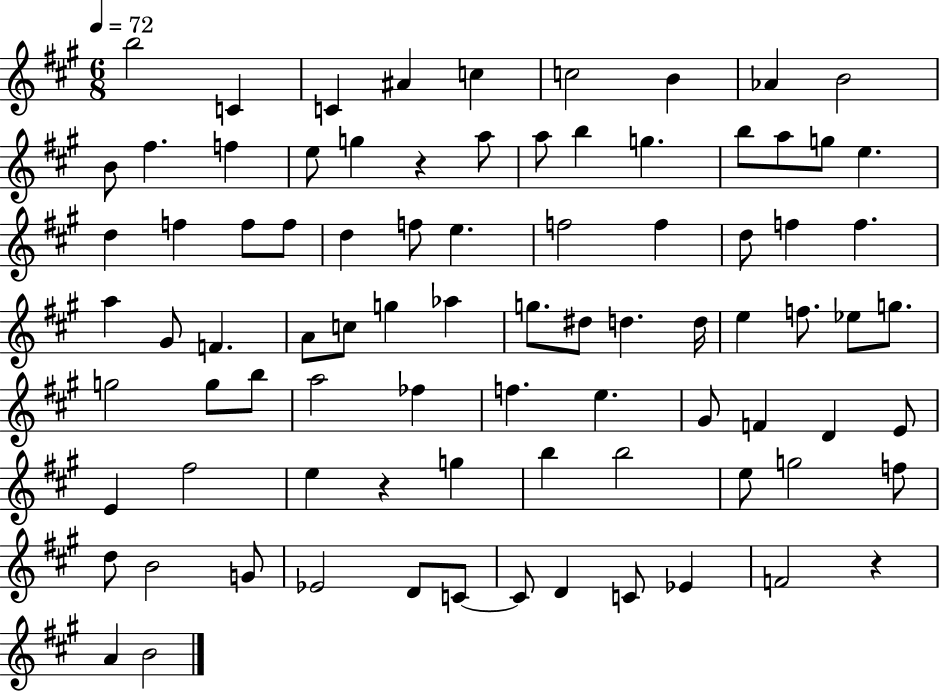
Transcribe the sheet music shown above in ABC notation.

X:1
T:
M:6/8
L:1/8
Q:1/4=72
K:A
b4 =C2 | =C2 ^A2 =c2 | =c4 B2 | _A2 B4 |
B f3 =f2 | e =g2 z2 a | a b2 =g3 | b a =g e3 |
d2 =f2 =f =f | d2 =f e3 | =f4 =f2 | d =f2 =f3 |
a2 G =F3 | A =c =g2 _a2 | =g3/2 ^d =d3 =d/2 | e2 =f3/2 _e =g3/2 |
=g4 =g b | a4 _f2 | =f3 e3 | G =F2 D2 E |
E2 f4 | e2 z2 =g2 | b2 b4 | e =g4 =f |
d B4 =G | _E4 D =C- | =C D2 =C _E2 | =F4 z2 |
A2 B4 |]